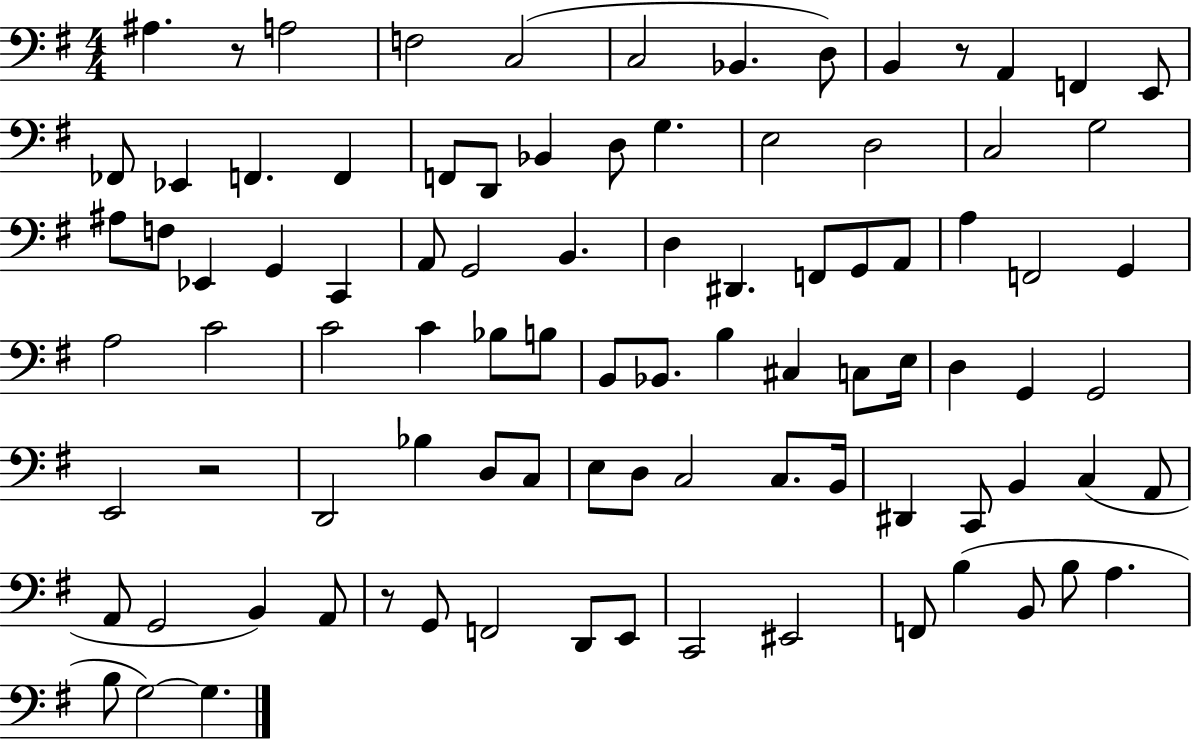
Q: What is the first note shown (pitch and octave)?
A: A#3